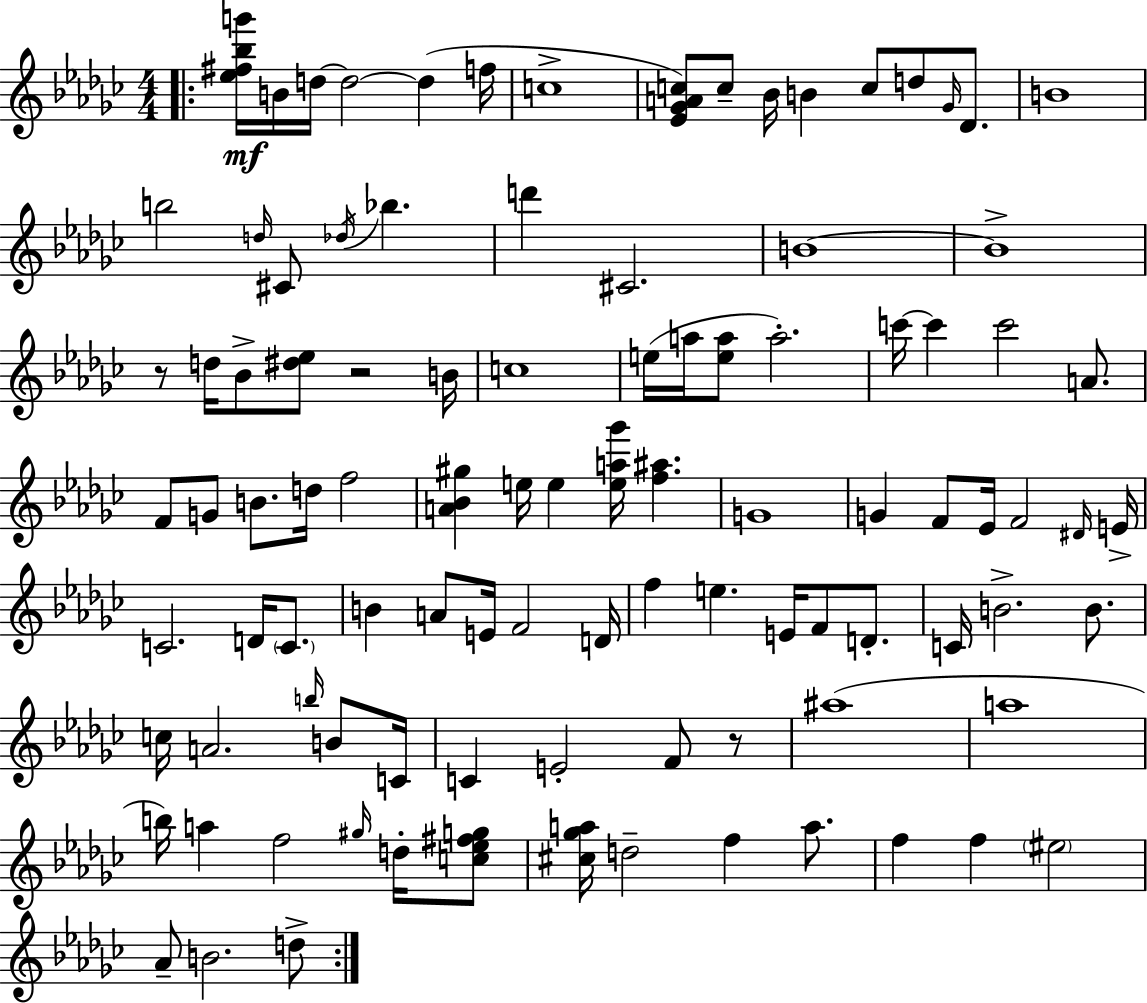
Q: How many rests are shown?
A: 3